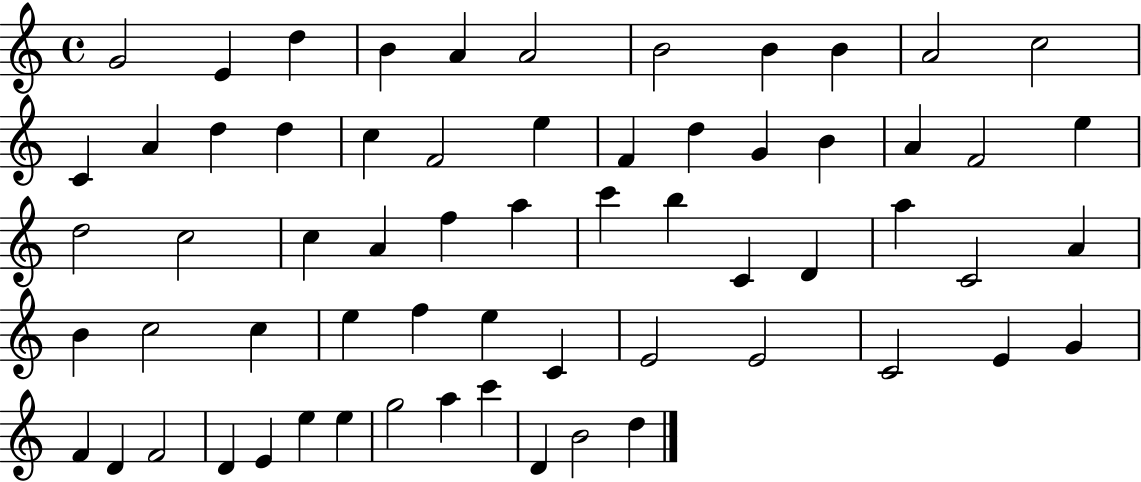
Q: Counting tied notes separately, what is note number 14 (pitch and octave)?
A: D5